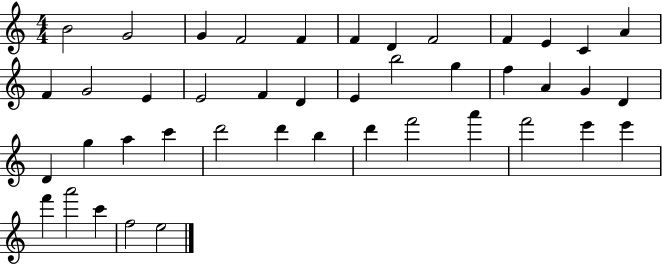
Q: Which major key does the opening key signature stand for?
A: C major